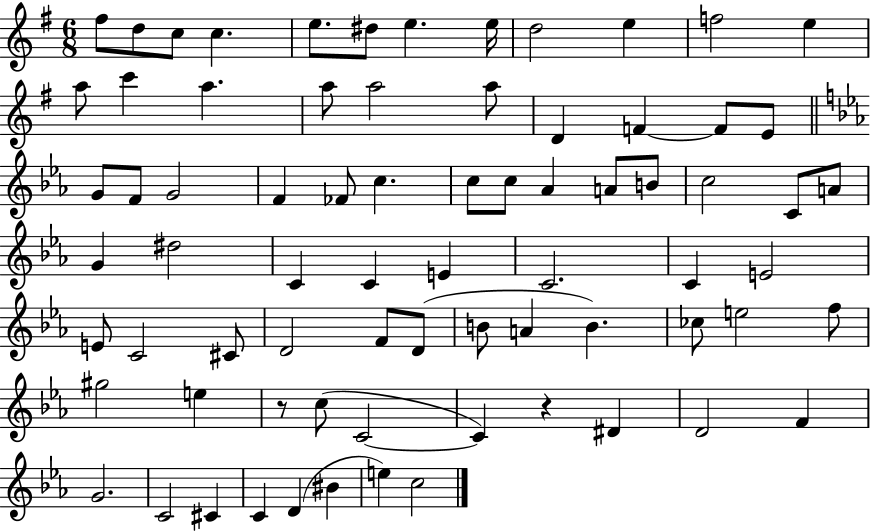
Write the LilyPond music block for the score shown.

{
  \clef treble
  \numericTimeSignature
  \time 6/8
  \key g \major
  fis''8 d''8 c''8 c''4. | e''8. dis''8 e''4. e''16 | d''2 e''4 | f''2 e''4 | \break a''8 c'''4 a''4. | a''8 a''2 a''8 | d'4 f'4~ f'8 e'8 | \bar "||" \break \key c \minor g'8 f'8 g'2 | f'4 fes'8 c''4. | c''8 c''8 aes'4 a'8 b'8 | c''2 c'8 a'8 | \break g'4 dis''2 | c'4 c'4 e'4 | c'2. | c'4 e'2 | \break e'8 c'2 cis'8 | d'2 f'8 d'8( | b'8 a'4 b'4.) | ces''8 e''2 f''8 | \break gis''2 e''4 | r8 c''8( c'2~ | c'4) r4 dis'4 | d'2 f'4 | \break g'2. | c'2 cis'4 | c'4 d'4( bis'4 | e''4) c''2 | \break \bar "|."
}